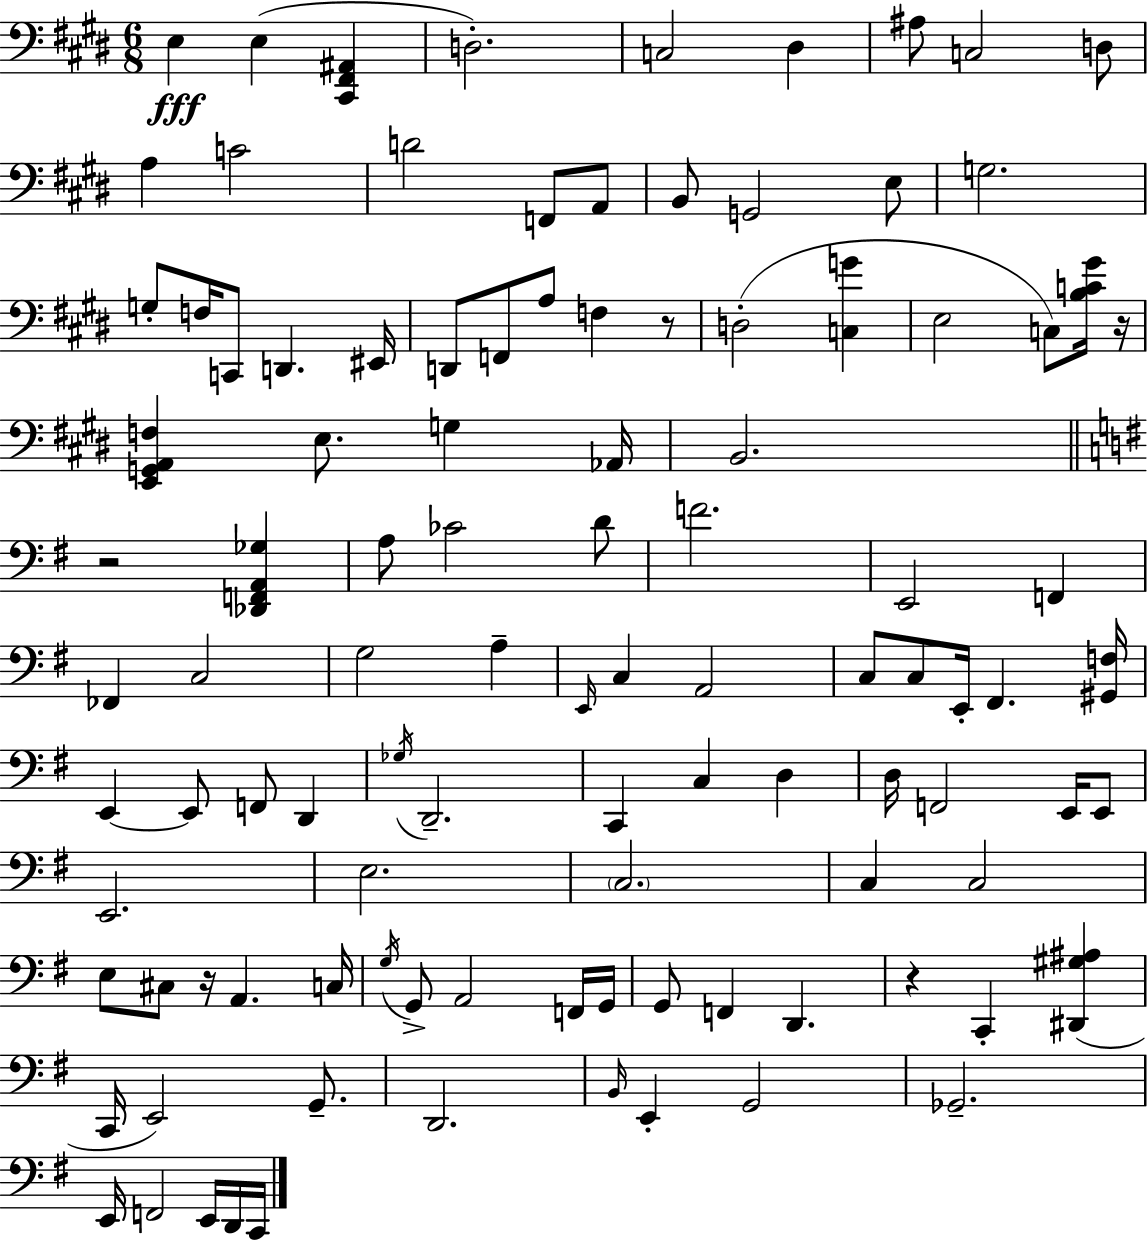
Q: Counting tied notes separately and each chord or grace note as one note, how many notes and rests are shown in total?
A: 106